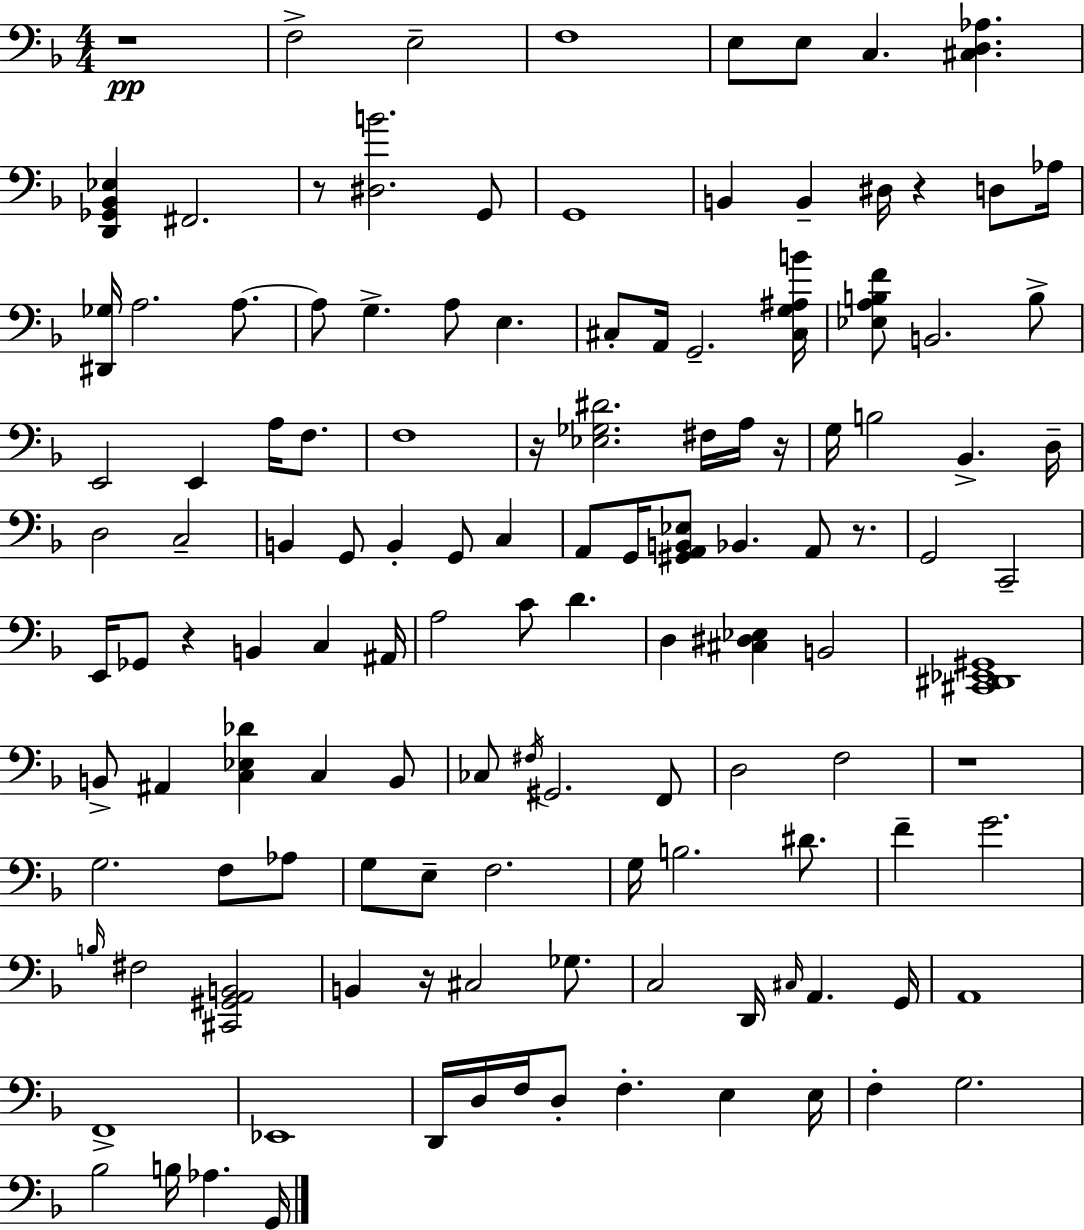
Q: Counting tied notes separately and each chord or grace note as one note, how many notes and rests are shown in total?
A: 127